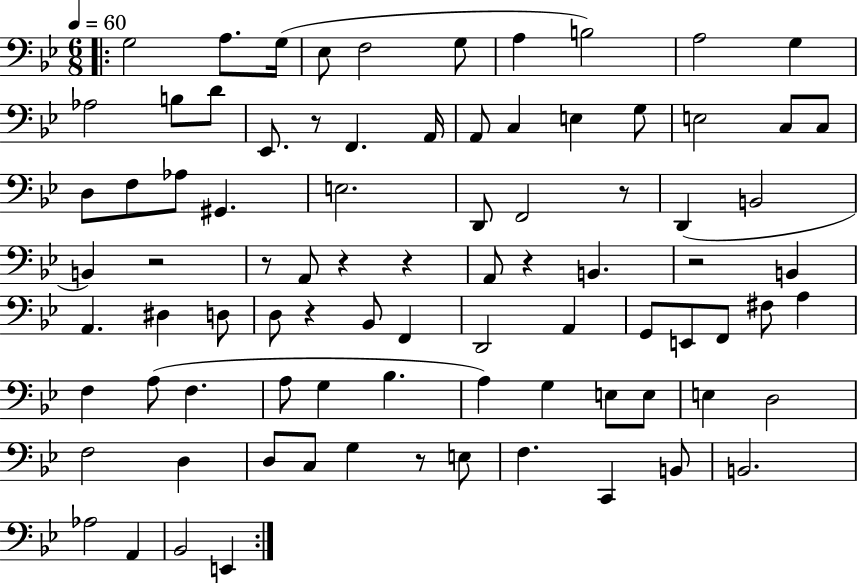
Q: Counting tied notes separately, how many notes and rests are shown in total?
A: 86